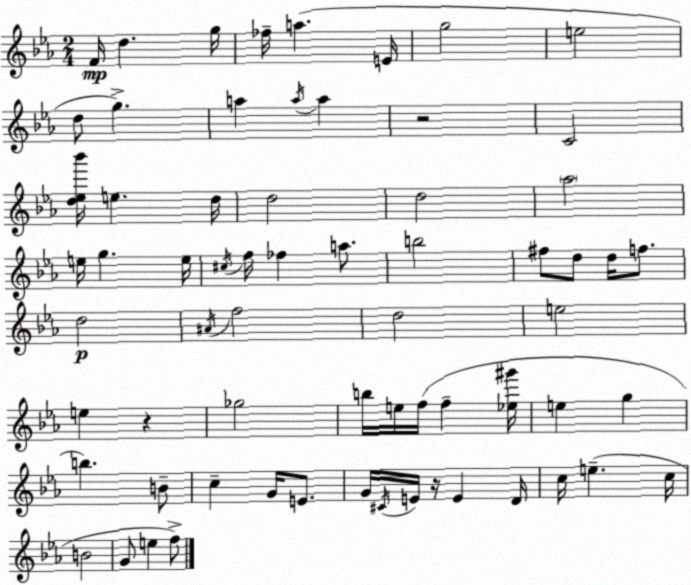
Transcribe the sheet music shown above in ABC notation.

X:1
T:
M:2/4
L:1/8
K:Cm
!mp!F/2 d3 g/2 | !tenuto!_f/2 (=a3 =E/2 | g4 | =e4 |
d !accent!g3) | =a2 {/=a/2} =a2 | z4 | C4 |
[deb']/2 =e3 d/2 | d4 | d4 | a4 |
=e/2 g3 =e/2 | {/^c/2} f/2 _f2 =a3/2 | =b4 | ^f d d/2 =f3/2 |
!p!d4 | {/^A/2} f4 | d4 | =e4 |
=e2 z2 | _g4 | =b/2 =e/2 (f/2 !tenuto!f2 [_e^g']/2 | =e2 g2 |
=b3) !tenuto!=B | !tenuto!c2 G/2 =E3/2 | G/2 {/^C/2} =E/2 z/2 =E2 D/2 | c/2 (!tenuto!=e3 c/2 |
=B4 | G =e2 !accent!f) |]